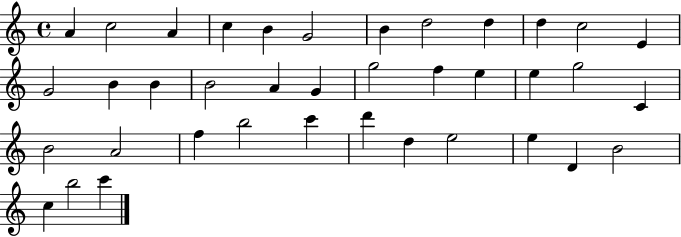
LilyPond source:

{
  \clef treble
  \time 4/4
  \defaultTimeSignature
  \key c \major
  a'4 c''2 a'4 | c''4 b'4 g'2 | b'4 d''2 d''4 | d''4 c''2 e'4 | \break g'2 b'4 b'4 | b'2 a'4 g'4 | g''2 f''4 e''4 | e''4 g''2 c'4 | \break b'2 a'2 | f''4 b''2 c'''4 | d'''4 d''4 e''2 | e''4 d'4 b'2 | \break c''4 b''2 c'''4 | \bar "|."
}